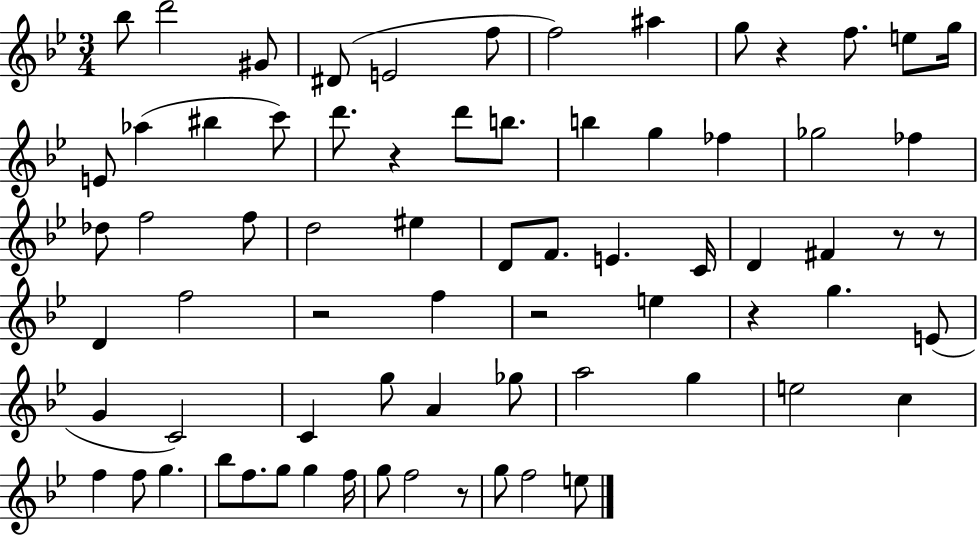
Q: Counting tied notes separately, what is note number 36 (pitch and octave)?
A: D4